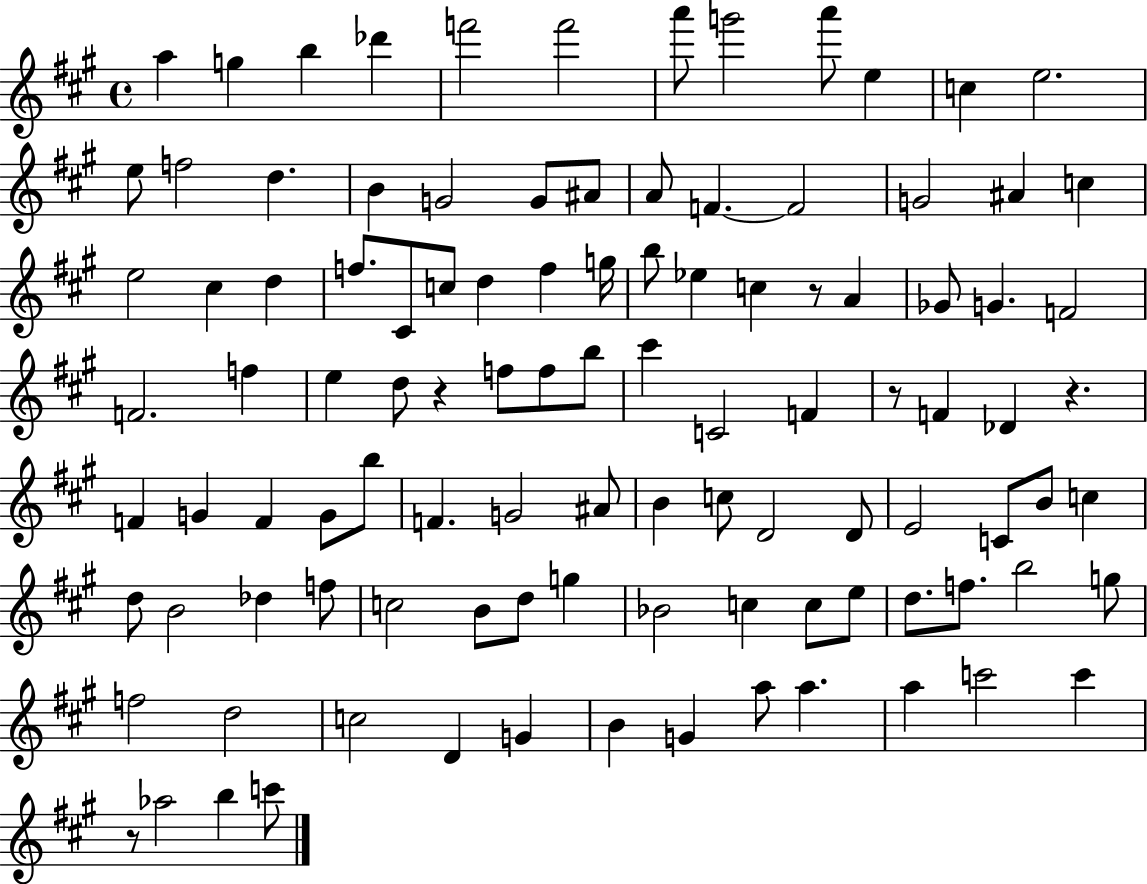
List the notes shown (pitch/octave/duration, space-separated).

A5/q G5/q B5/q Db6/q F6/h F6/h A6/e G6/h A6/e E5/q C5/q E5/h. E5/e F5/h D5/q. B4/q G4/h G4/e A#4/e A4/e F4/q. F4/h G4/h A#4/q C5/q E5/h C#5/q D5/q F5/e. C#4/e C5/e D5/q F5/q G5/s B5/e Eb5/q C5/q R/e A4/q Gb4/e G4/q. F4/h F4/h. F5/q E5/q D5/e R/q F5/e F5/e B5/e C#6/q C4/h F4/q R/e F4/q Db4/q R/q. F4/q G4/q F4/q G4/e B5/e F4/q. G4/h A#4/e B4/q C5/e D4/h D4/e E4/h C4/e B4/e C5/q D5/e B4/h Db5/q F5/e C5/h B4/e D5/e G5/q Bb4/h C5/q C5/e E5/e D5/e. F5/e. B5/h G5/e F5/h D5/h C5/h D4/q G4/q B4/q G4/q A5/e A5/q. A5/q C6/h C6/q R/e Ab5/h B5/q C6/e